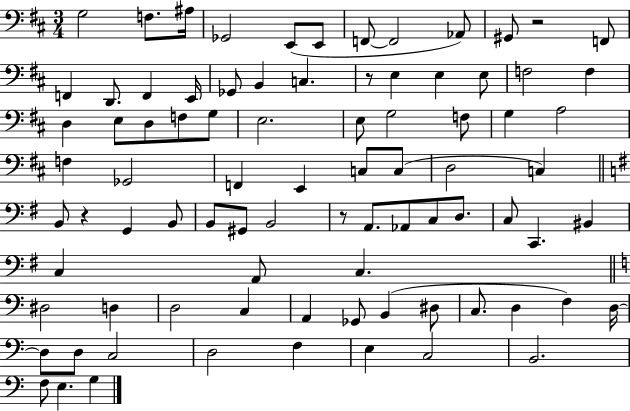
{
  \clef bass
  \numericTimeSignature
  \time 3/4
  \key d \major
  g2 f8. ais16 | ges,2 e,8( e,8 | f,8~ f,2 aes,8) | gis,8 r2 f,8 | \break f,4 d,8. f,4 e,16 | ges,8 b,4 c4. | r8 e4 e4 e8 | f2 f4 | \break d4 e8 d8 f8 g8 | e2. | e8 g2 f8 | g4 a2 | \break f4 ges,2 | f,4 e,4 c8 c8( | d2 c4) | \bar "||" \break \key g \major b,8 r4 g,4 b,8 | b,8 gis,8 b,2 | r8 a,8. aes,8 c8 d8. | c8 c,4. bis,4 | \break c4 a,8 c4. | \bar "||" \break \key c \major dis2 d4 | d2 c4 | a,4 ges,8 b,4( dis8 | c8. d4 f4) d16~ | \break d8 d8 c2 | d2 f4 | e4 c2 | b,2. | \break f8 e4. g4 | \bar "|."
}